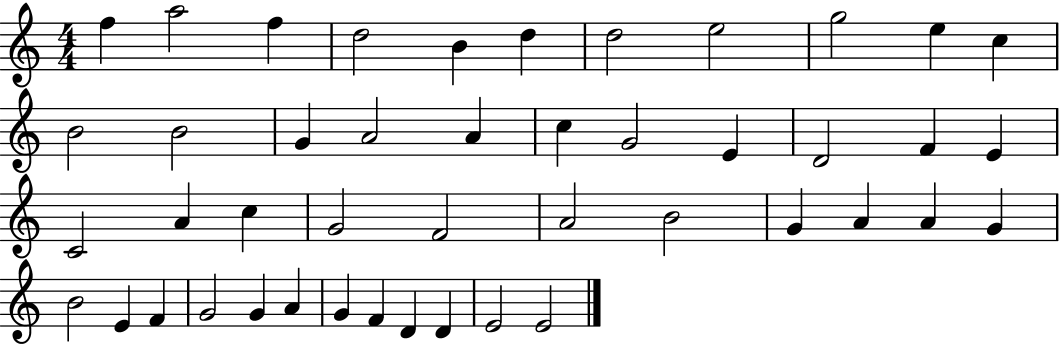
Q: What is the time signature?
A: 4/4